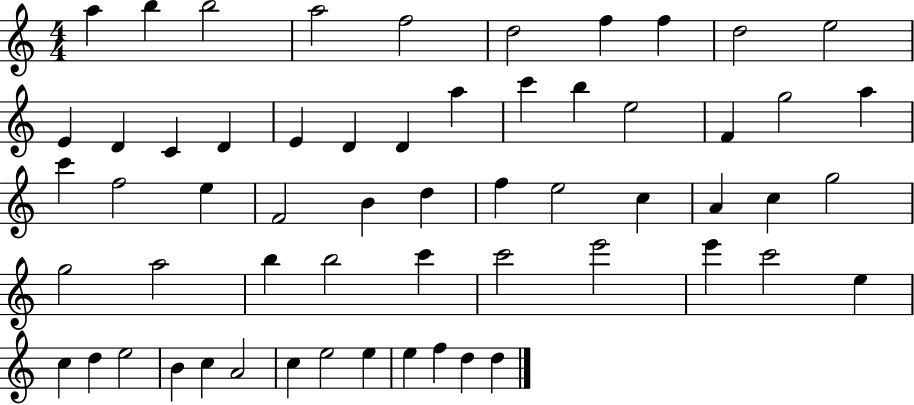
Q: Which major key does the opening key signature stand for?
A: C major